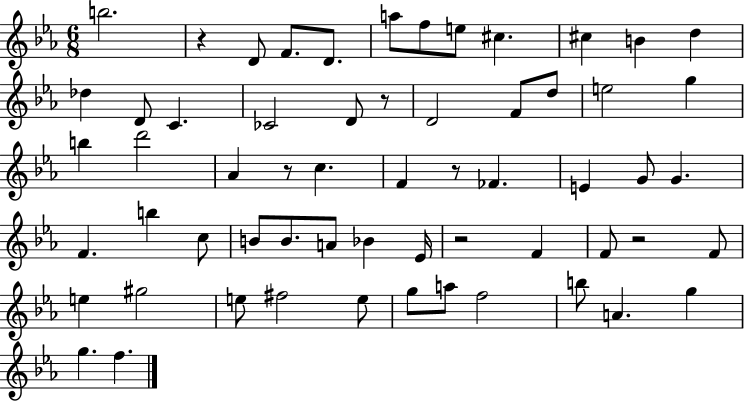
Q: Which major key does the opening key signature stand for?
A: Eb major